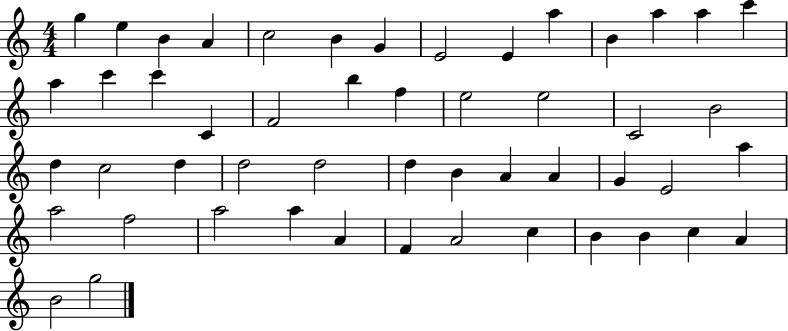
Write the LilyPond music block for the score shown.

{
  \clef treble
  \numericTimeSignature
  \time 4/4
  \key c \major
  g''4 e''4 b'4 a'4 | c''2 b'4 g'4 | e'2 e'4 a''4 | b'4 a''4 a''4 c'''4 | \break a''4 c'''4 c'''4 c'4 | f'2 b''4 f''4 | e''2 e''2 | c'2 b'2 | \break d''4 c''2 d''4 | d''2 d''2 | d''4 b'4 a'4 a'4 | g'4 e'2 a''4 | \break a''2 f''2 | a''2 a''4 a'4 | f'4 a'2 c''4 | b'4 b'4 c''4 a'4 | \break b'2 g''2 | \bar "|."
}